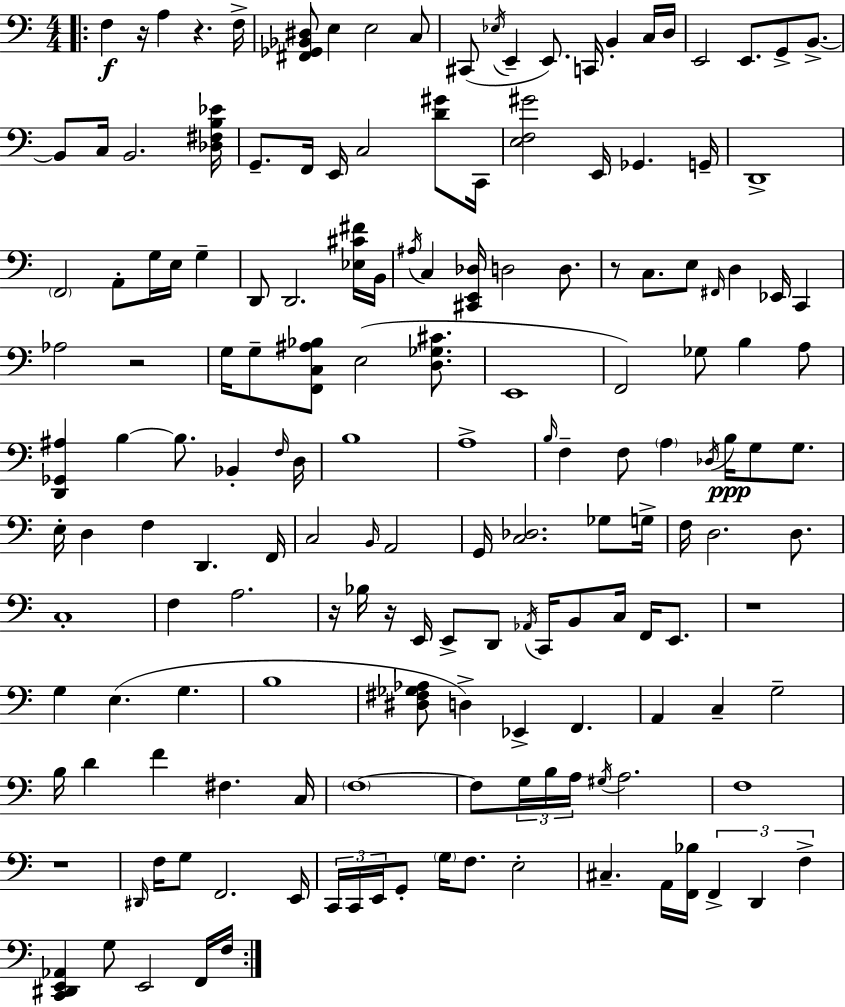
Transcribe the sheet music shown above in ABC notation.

X:1
T:
M:4/4
L:1/8
K:C clef=bass
|: !f!F,2 z/2 A,2 z3 !accent!F,/2 | [^F,,_G,,_B,,^D,] E,2 E,4 C, | (^C,, {/_E,/2} !tenuto!=E,,2 =E,,3/2) =C,,/2 .B,,2 =C,/2 D,/2 | E,,4 E,,3/2 !accent!G,, !accent!B,,3/2- |
B,, C,/2 B,,6 [_D,^F,B,_E]/2 | !tenuto!G,,3/2 F,,/2 E,,/2 C,4 [D^G] C,,/2 | [E,F,^G]4 E,,/2 _G,,3 !tenuto!=G,,/2 | !accent!D,,8 |
F,,4 .A,, G,/2 E,/2 !tenuto!G,2 | D,, D,,6 [_E,^C^F]/2 B,,/2 | {/^A,/2} C,2 [^C,,E,,_D,]/2 =D,4 =D,3/2 | z C,3/2 E, {^F,,/2} D,2 _E,,/2 C,,2 |
_A,4 z4 | G,/2 !tenuto!G, [F,,C,^A,_B,] (E,4 [D,_G,^C]3/2 | E,,8 | F,,4) _G, B,2 A, |
[D,,_G,,^A,]2 B,2- B,3/2 ._B,,2 {F,/2} D,/2 | B,8 | !accent!A,8 | {B,/2} !tenuto!F,2 F, A,2 {/_D,/2} !ppp!B,/2 G, G,3/2 |
.E,/2 D,2 F,2 D,,3 F,,/2 | C,4 {B,,/2} A,,4 | G,,/2 [C,_D,]6 _G, !accent!=G,/2 | F,/2 D,6 D,3/2 |
.C,8 | F,2 A,6 | z/2 _B,/2 z/2 E,,/2 !accent!E,, D,, {/_A,,/2} C,,/2 =B,, C,/2 F,,/2 E,,3/2 | z8 |
G,2 (E,3 G,3 | B,8 | [^D,^F,_G,_A,] !accent!=D,2) !accent!_E,,2 =F,,3 | A,,2 !tenuto!C,2 !tenuto!G,4 |
B,/2 D2 F2 ^F,3 C,/2 | F,8- | F, (3G,/2 B,/2 A,/2 {/^G,/2} A,6 | F,8 |
z8 | {^D,,/2} F,/2 G, F,,6 E,,/2 | (3C,,/2 C,,/2 E,,/2 .G,, G,/2 F,3/2 .E,4 | !tenuto!^C,3 A,,/2 [F,,_B,]/2 (3!accent!F,,2 D,,2 !accent!F,2 |
[C,,^D,,E,,_A,,]2 G, E,,4 F,,/2 F,/2 :|